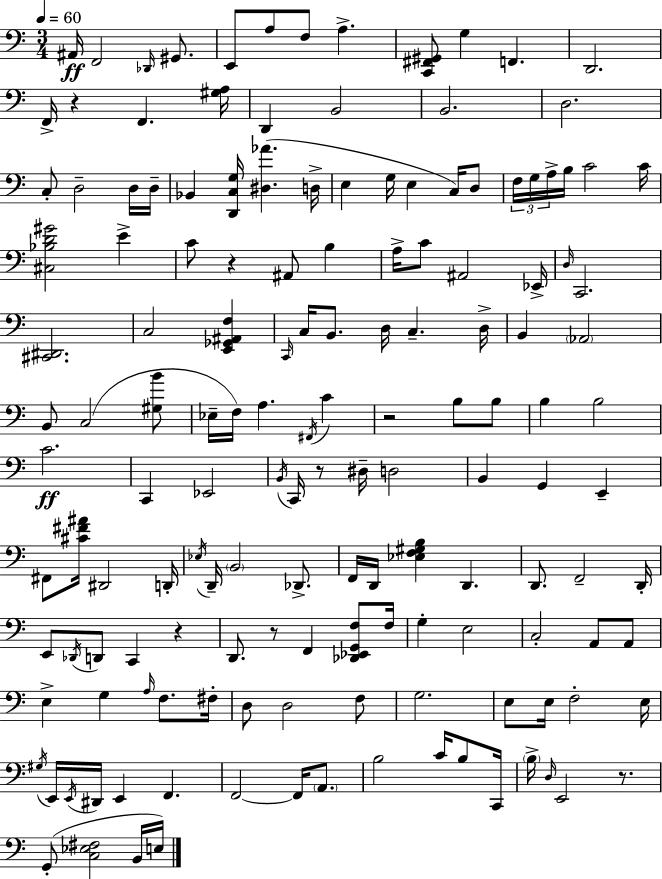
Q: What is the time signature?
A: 3/4